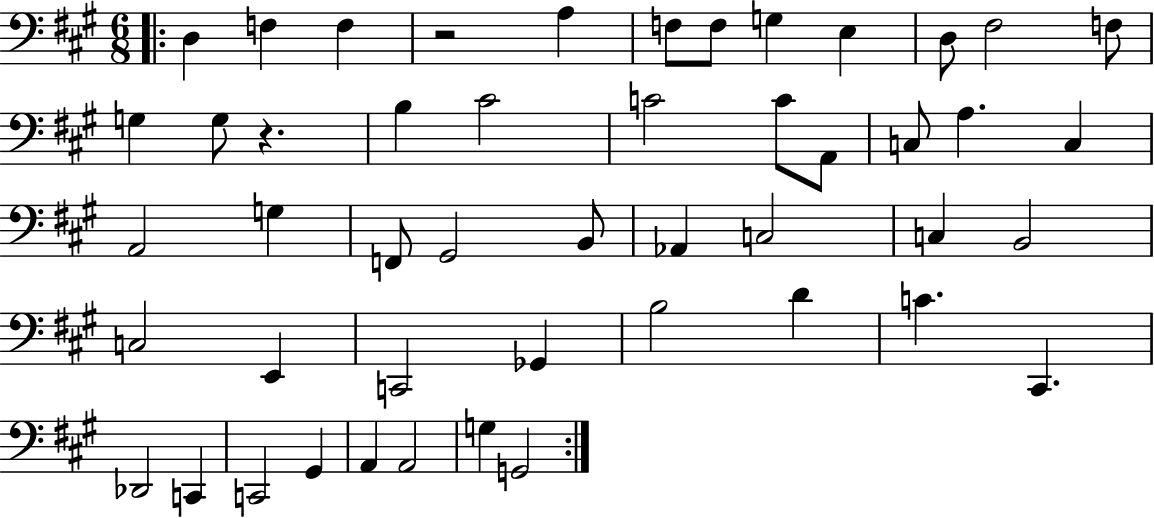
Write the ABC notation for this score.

X:1
T:
M:6/8
L:1/8
K:A clef=bass
|: D,2 =F,2 =F,2 | z4 A,2 | =F, =F, =G,2 E,2 | D, F,4 =F, |
=G,2 =G, z3 | B,2 C4 | =C4 =C A,, | =C, A,3 =C,2 |
A,,4 =G,2 | =F,, G,,4 B,, | _A,,2 =C,4 | =C,2 B,,4 |
=C,4 E,,2 | =C,,4 _G,,2 | B,4 D2 | =C3 ^C,,3 |
_D,,4 =C,,2 | =C,,4 G,,2 | A,,2 A,,4 | =G,2 =G,,4 :|